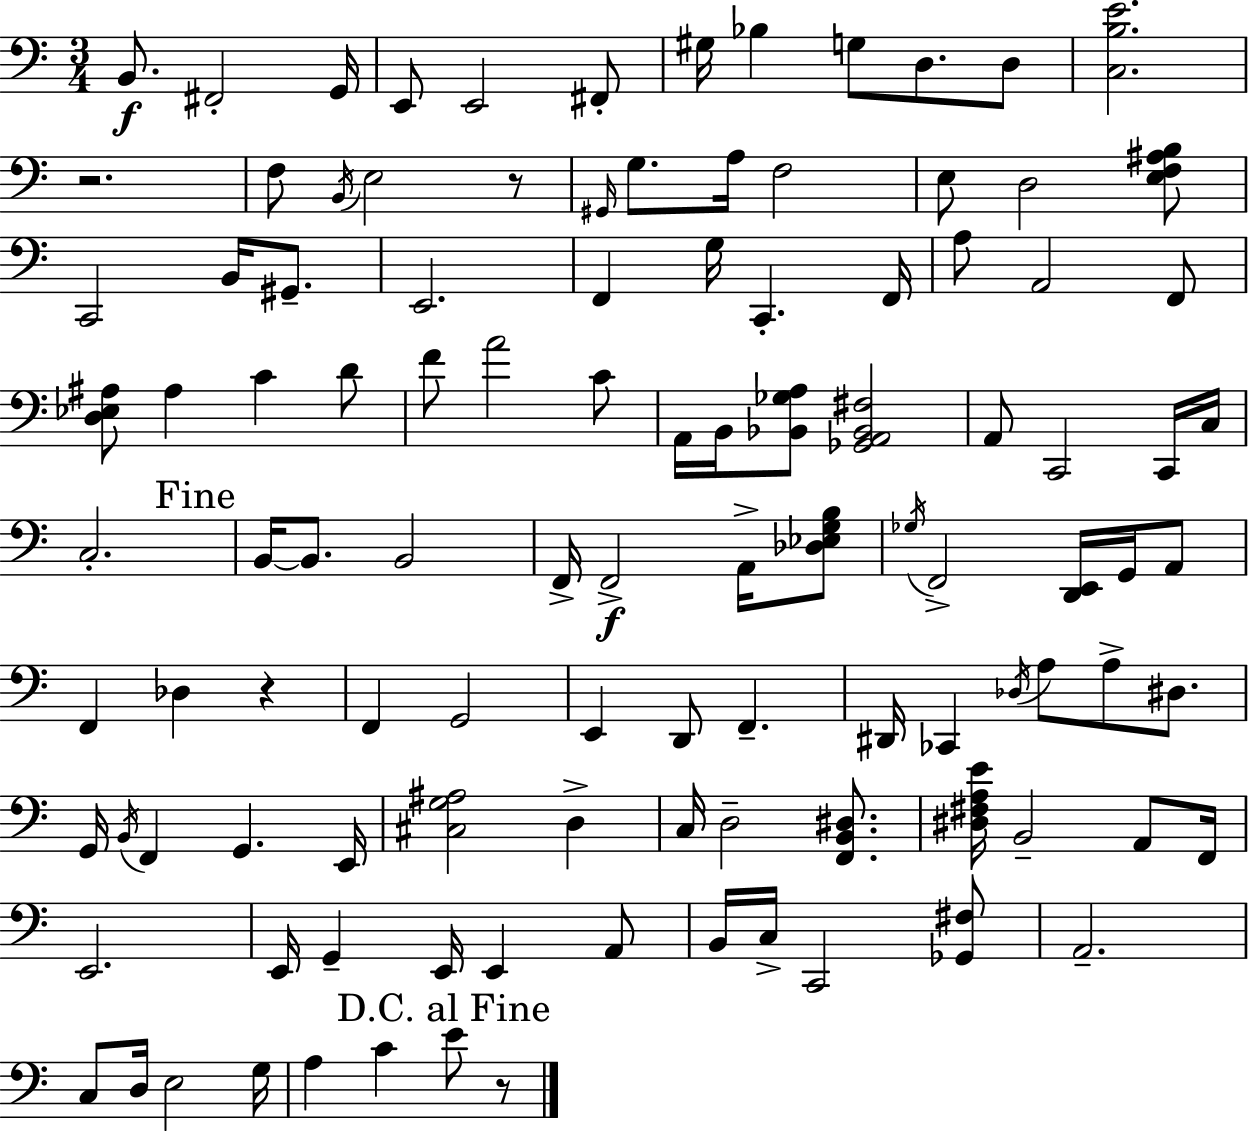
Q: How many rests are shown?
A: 4